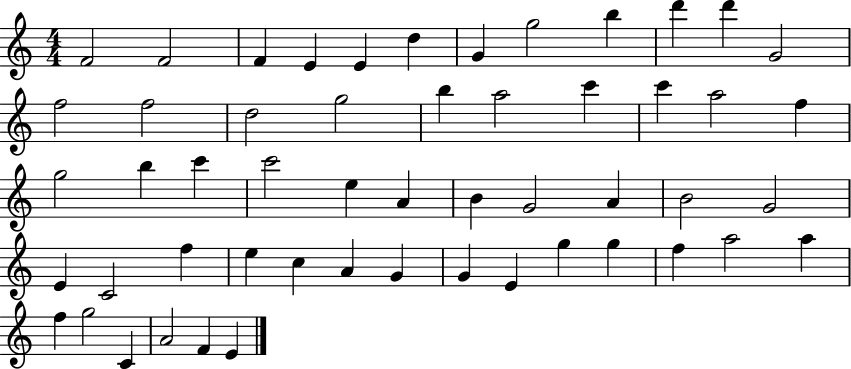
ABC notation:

X:1
T:
M:4/4
L:1/8
K:C
F4 F4 | F2 E2 E2 d2 | G2 g4 b2 | d'2 d'2 G4 |
f4 f4 | d4 g4 | b2 a4 c'2 | c'2 a4 f2 |
g4 b2 c'2 | c'4 e2 A2 | B2 G4 A2 | B4 G4 |
E2 C4 f2 | e2 c2 A2 G2 | G2 E2 g2 g2 | f2 a4 a2 |
f2 g4 C2 | A4 F2 E2 |]